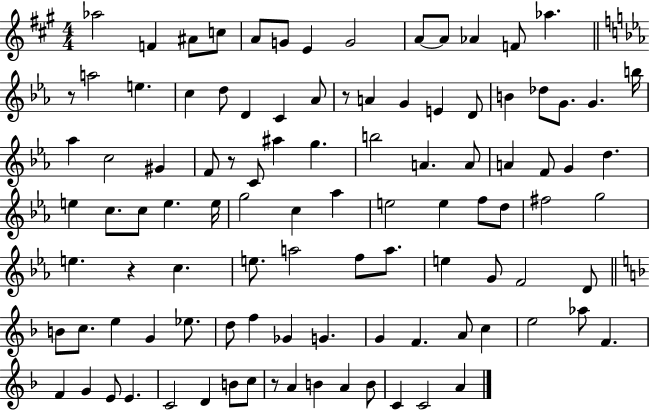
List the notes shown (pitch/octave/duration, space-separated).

Ab5/h F4/q A#4/e C5/e A4/e G4/e E4/q G4/h A4/e A4/e Ab4/q F4/e Ab5/q. R/e A5/h E5/q. C5/q D5/e D4/q C4/q Ab4/e R/e A4/q G4/q E4/q D4/e B4/q Db5/e G4/e. G4/q. B5/s Ab5/q C5/h G#4/q F4/e R/e C4/e A#5/q G5/q. B5/h A4/q. A4/e A4/q F4/e G4/q D5/q. E5/q C5/e. C5/e E5/q. E5/s G5/h C5/q Ab5/q E5/h E5/q F5/e D5/e F#5/h G5/h E5/q. R/q C5/q. E5/e. A5/h F5/e A5/e. E5/q G4/e F4/h D4/e B4/e C5/e. E5/q G4/q Eb5/e. D5/e F5/q Gb4/q G4/q. G4/q F4/q. A4/e C5/q E5/h Ab5/e F4/q. F4/q G4/q E4/e E4/q. C4/h D4/q B4/e C5/e R/e A4/q B4/q A4/q B4/e C4/q C4/h A4/q